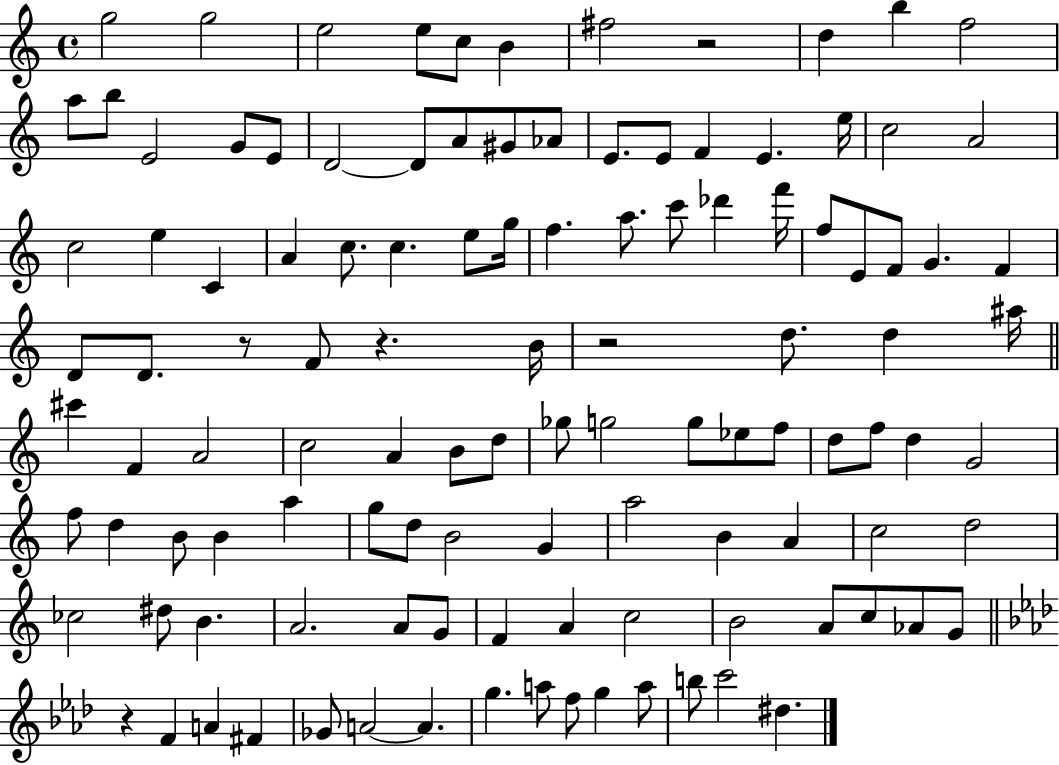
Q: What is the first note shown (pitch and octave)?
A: G5